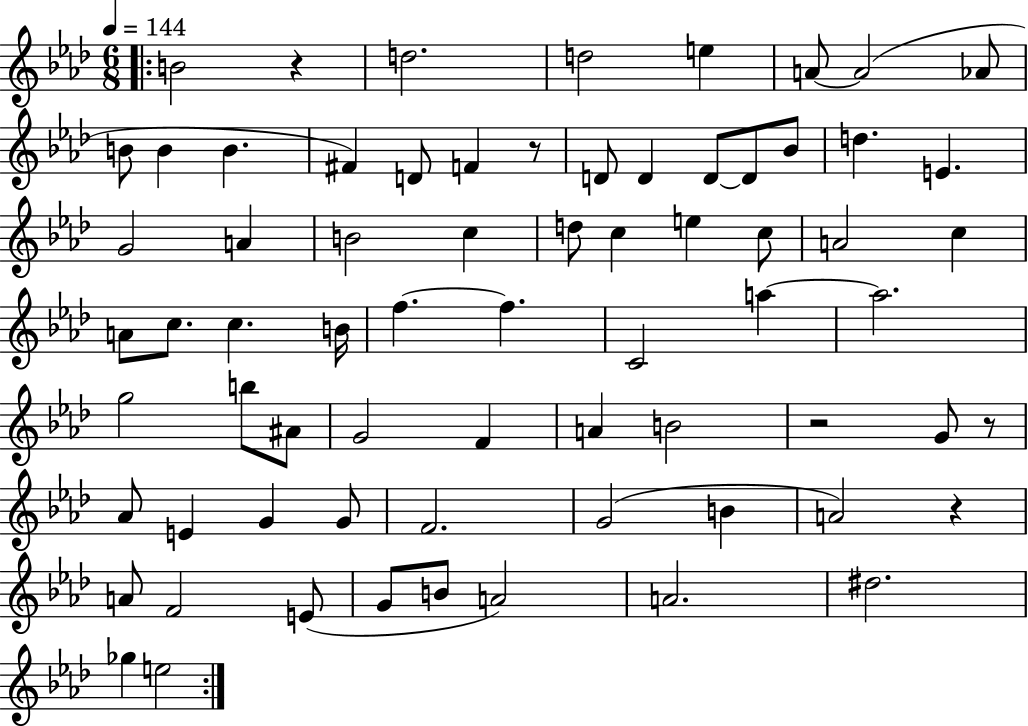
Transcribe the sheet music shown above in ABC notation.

X:1
T:
M:6/8
L:1/8
Q:1/4=144
K:Ab
|: =B4 z2 | =d6 | =d4 =e2 | =A- (=A4 _A |
=B =B2 =B3 | ^F2) =D =F2 z | =D =D2 =D- =D B | =d3 =E3 |
G4 =A2 | =B4 c2 | =d c2 =e2 c | =A4 c2 |
=A c3/2 c3 =B/2 | f3- f3 | C4 =a2- | =a6 |
g4 =b ^A | G4 F2 | =A2 =B4 | z4 G z |
A =E2 G2 G | F6 | (G4 =B2 | =A4) z2 |
=A F4 (=E | G =B =A4) | =A6 | ^d6 |
_g2 =e4 :|